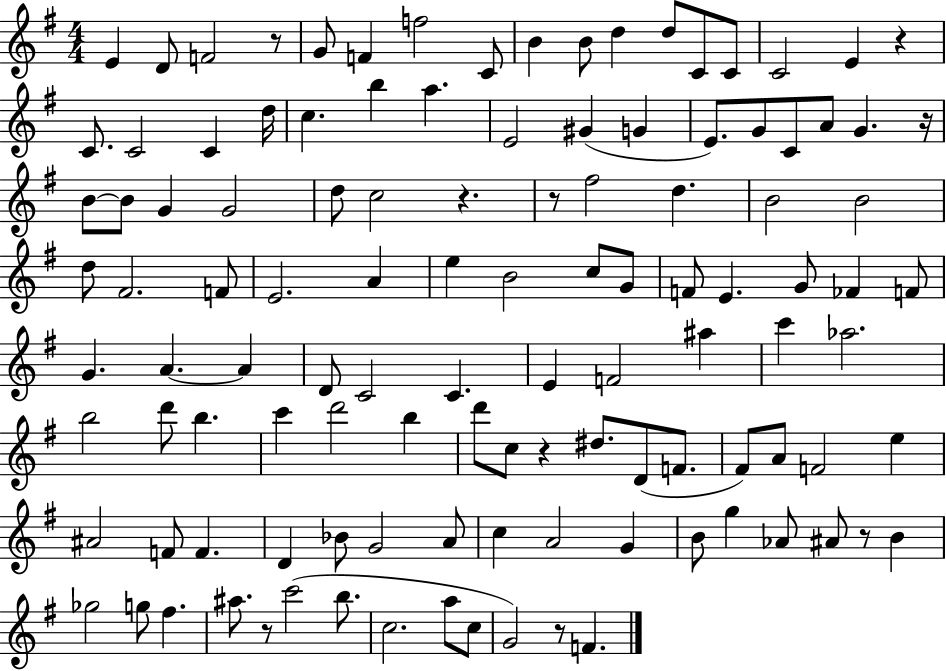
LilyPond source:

{
  \clef treble
  \numericTimeSignature
  \time 4/4
  \key g \major
  e'4 d'8 f'2 r8 | g'8 f'4 f''2 c'8 | b'4 b'8 d''4 d''8 c'8 c'8 | c'2 e'4 r4 | \break c'8. c'2 c'4 d''16 | c''4. b''4 a''4. | e'2 gis'4( g'4 | e'8.) g'8 c'8 a'8 g'4. r16 | \break b'8~ b'8 g'4 g'2 | d''8 c''2 r4. | r8 fis''2 d''4. | b'2 b'2 | \break d''8 fis'2. f'8 | e'2. a'4 | e''4 b'2 c''8 g'8 | f'8 e'4. g'8 fes'4 f'8 | \break g'4. a'4.~ a'4 | d'8 c'2 c'4. | e'4 f'2 ais''4 | c'''4 aes''2. | \break b''2 d'''8 b''4. | c'''4 d'''2 b''4 | d'''8 c''8 r4 dis''8. d'8( f'8. | fis'8) a'8 f'2 e''4 | \break ais'2 f'8 f'4. | d'4 bes'8 g'2 a'8 | c''4 a'2 g'4 | b'8 g''4 aes'8 ais'8 r8 b'4 | \break ges''2 g''8 fis''4. | ais''8. r8 c'''2( b''8. | c''2. a''8 c''8 | g'2) r8 f'4. | \break \bar "|."
}